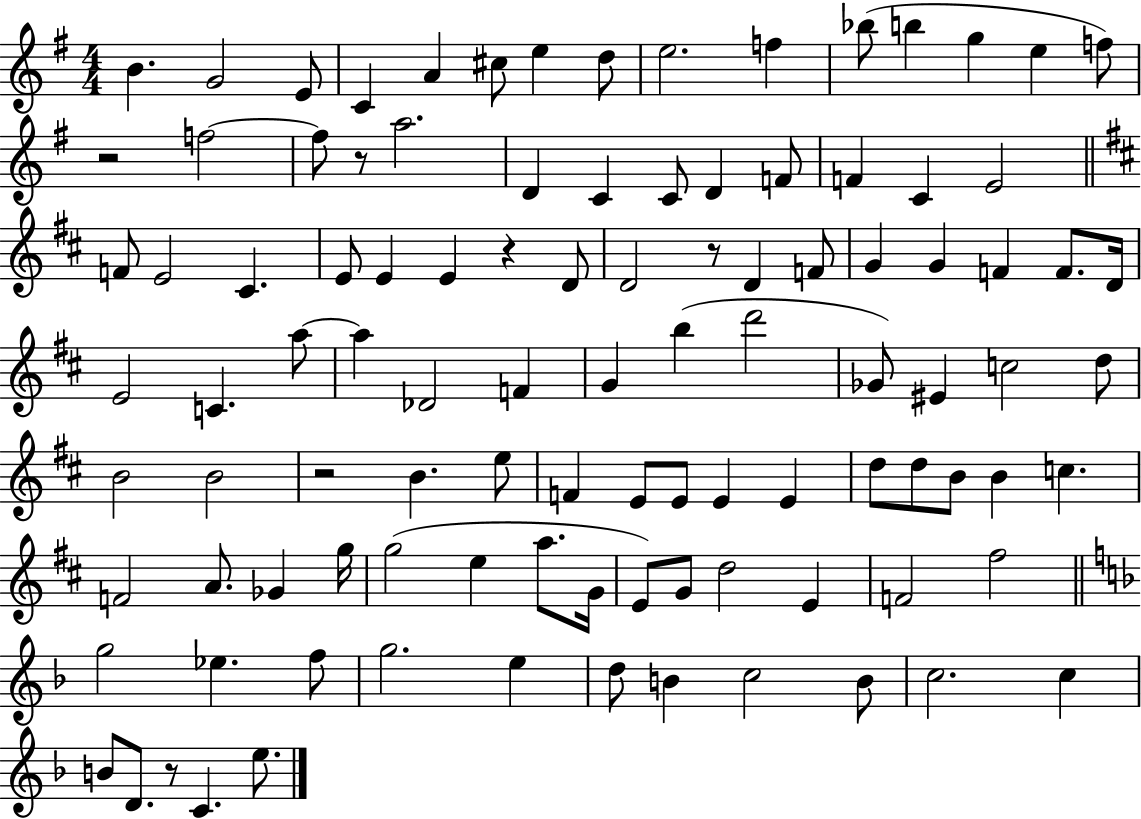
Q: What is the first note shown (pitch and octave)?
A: B4